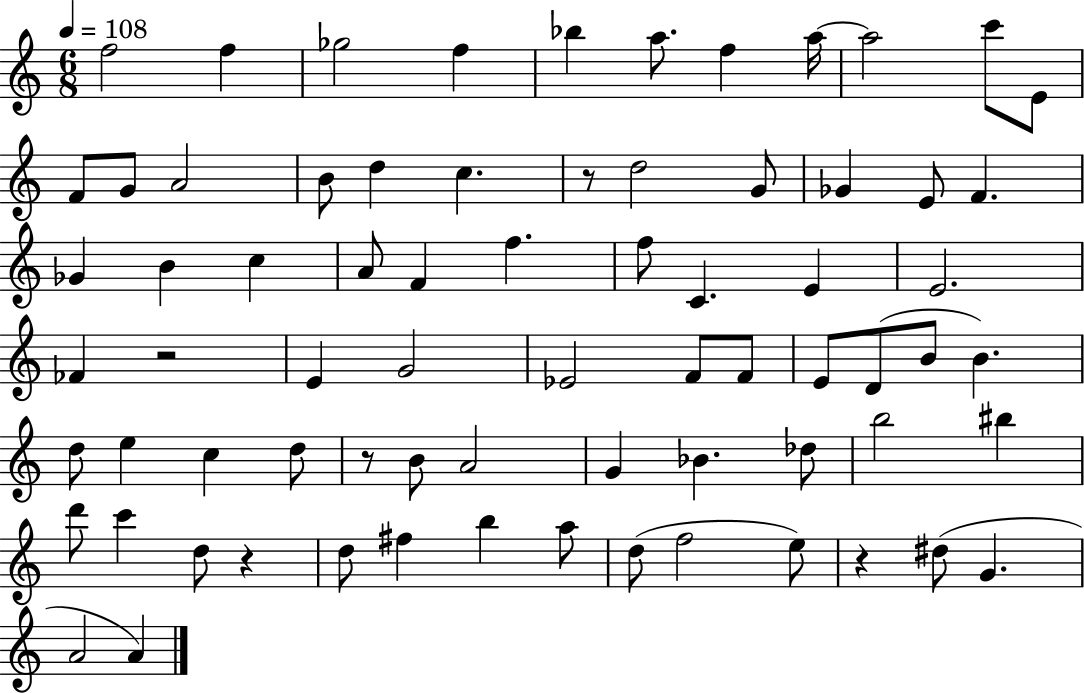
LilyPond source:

{
  \clef treble
  \numericTimeSignature
  \time 6/8
  \key c \major
  \tempo 4 = 108
  f''2 f''4 | ges''2 f''4 | bes''4 a''8. f''4 a''16~ | a''2 c'''8 e'8 | \break f'8 g'8 a'2 | b'8 d''4 c''4. | r8 d''2 g'8 | ges'4 e'8 f'4. | \break ges'4 b'4 c''4 | a'8 f'4 f''4. | f''8 c'4. e'4 | e'2. | \break fes'4 r2 | e'4 g'2 | ees'2 f'8 f'8 | e'8 d'8( b'8 b'4.) | \break d''8 e''4 c''4 d''8 | r8 b'8 a'2 | g'4 bes'4. des''8 | b''2 bis''4 | \break d'''8 c'''4 d''8 r4 | d''8 fis''4 b''4 a''8 | d''8( f''2 e''8) | r4 dis''8( g'4. | \break a'2 a'4) | \bar "|."
}